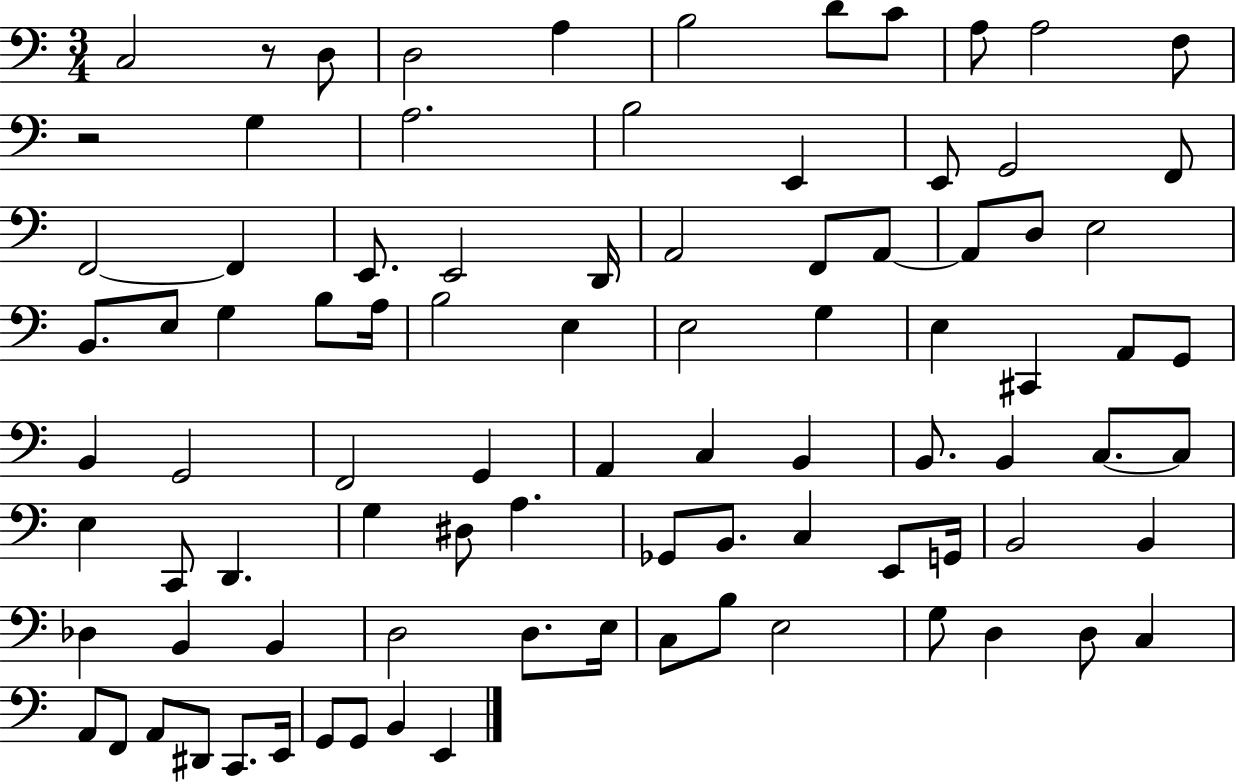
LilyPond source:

{
  \clef bass
  \numericTimeSignature
  \time 3/4
  \key c \major
  c2 r8 d8 | d2 a4 | b2 d'8 c'8 | a8 a2 f8 | \break r2 g4 | a2. | b2 e,4 | e,8 g,2 f,8 | \break f,2~ f,4 | e,8. e,2 d,16 | a,2 f,8 a,8~ | a,8 d8 e2 | \break b,8. e8 g4 b8 a16 | b2 e4 | e2 g4 | e4 cis,4 a,8 g,8 | \break b,4 g,2 | f,2 g,4 | a,4 c4 b,4 | b,8. b,4 c8.~ c8 | \break e4 c,8 d,4. | g4 dis8 a4. | ges,8 b,8. c4 e,8 g,16 | b,2 b,4 | \break des4 b,4 b,4 | d2 d8. e16 | c8 b8 e2 | g8 d4 d8 c4 | \break a,8 f,8 a,8 dis,8 c,8. e,16 | g,8 g,8 b,4 e,4 | \bar "|."
}